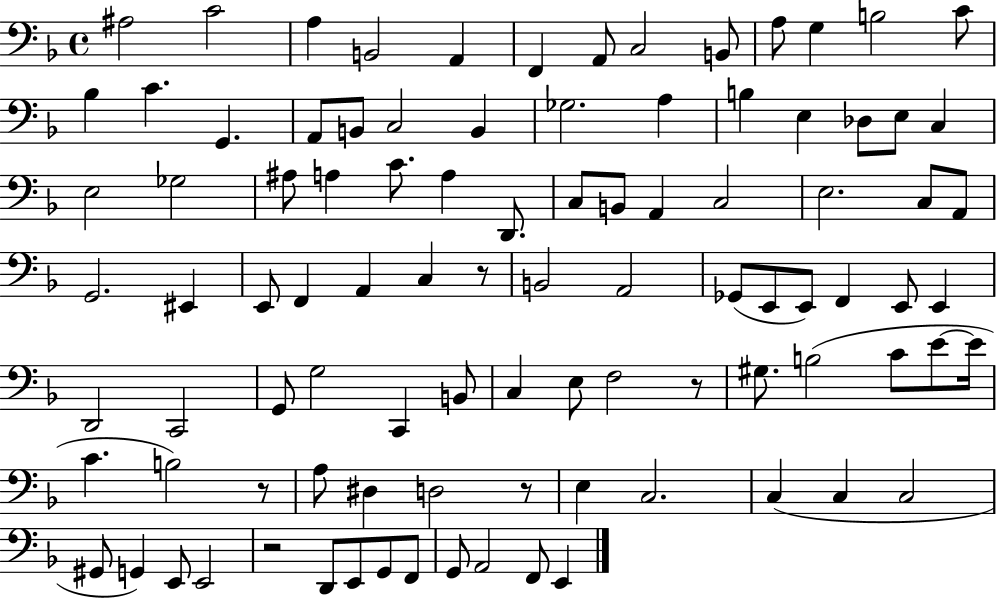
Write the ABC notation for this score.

X:1
T:
M:C
L:1/8
K:F clef=bass
^A,4 C4 | A,2 =B,,4 A,,2 | F,,2 A,, C,4 =B,, | A, G,2 =B,4 C |
B,2 C3 G,,3 | A,, =B,, C,4 =B,,2 | _G,6 A,2 | =B,2 E,2 _D, E, C,2 |
E,4 _G,4 | ^A, =A,2 C3/2 =A,2 D,,3/2 | C, =B,, A,,2 C,4 | E,6 C, A,, |
G,,6 ^E,,2 | E,, F,,2 A,,2 C,2 z | =B,,4 A,,4 | (_G,, E,, E,,) F,,2 E,, E,,2 |
D,,4 C,,4 | G,, G,4 C,,2 =B,, | C,2 E, F,4 z | ^G,3/2 (=B,4 C E- E/2 |
C3 =B,4) z | A, ^D,2 =D,4 z | E,2 C,6 | (C,2 C,2 C,4 |
^G,, =G,,2) E,, E,,4 | z4 D,, E,, G,, F,, | G,, A,,4 F,, E,,2 |]